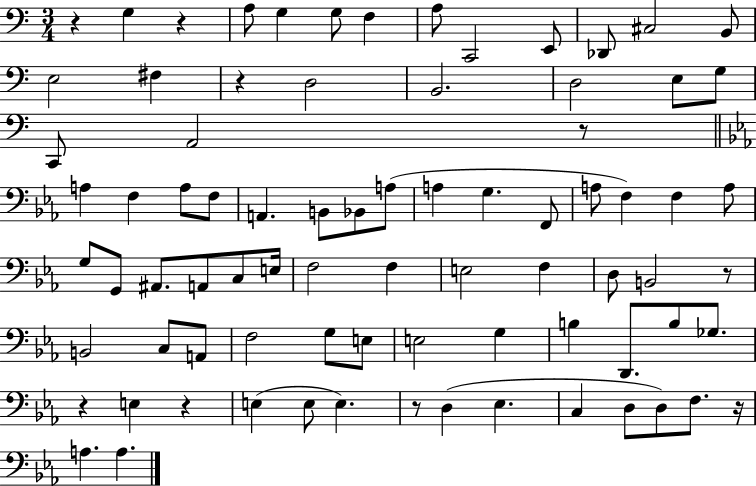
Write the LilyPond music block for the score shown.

{
  \clef bass
  \numericTimeSignature
  \time 3/4
  \key c \major
  r4 g4 r4 | a8 g4 g8 f4 | a8 c,2 e,8 | des,8 cis2 b,8 | \break e2 fis4 | r4 d2 | b,2. | d2 e8 g8 | \break c,8 a,2 r8 | \bar "||" \break \key ees \major a4 f4 a8 f8 | a,4. b,8 bes,8 a8( | a4 g4. f,8 | a8 f4) f4 a8 | \break g8 g,8 ais,8. a,8 c8 e16 | f2 f4 | e2 f4 | d8 b,2 r8 | \break b,2 c8 a,8 | f2 g8 e8 | e2 g4 | b4 d,8. b8 ges8. | \break r4 e4 r4 | e4( e8 e4.) | r8 d4( ees4. | c4 d8 d8) f8. r16 | \break a4. a4. | \bar "|."
}